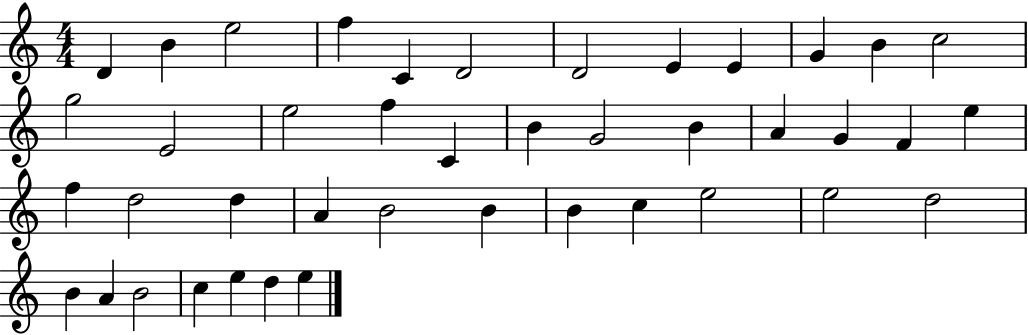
X:1
T:
M:4/4
L:1/8
K:C
D2 B2 e4 | f2 C2 D4 | D4 E2 E2 | G2 B2 c4 |
g4 E4 | e4 f2 C2 | B2 G4 B2 | A2 G2 F2 e2 |
f2 d4 d2 | A2 B4 B2 | B2 c2 e4 | e4 d4 |
B2 A2 B4 | c2 e2 d2 e2 |]